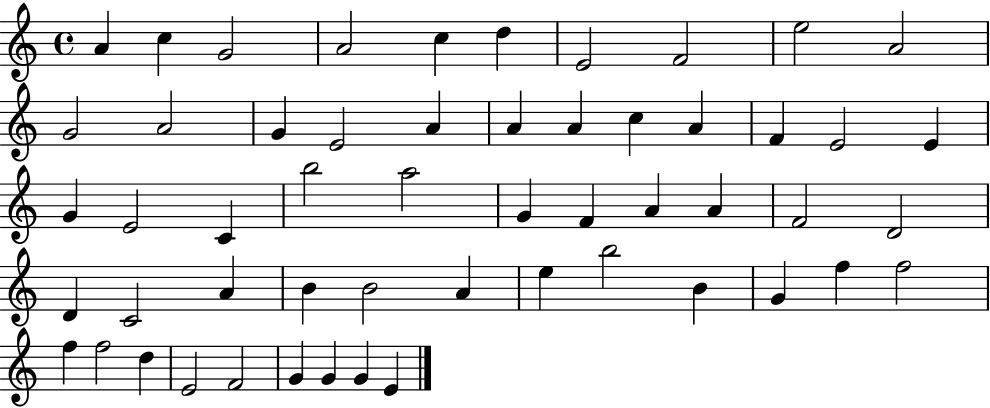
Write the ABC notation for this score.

X:1
T:
M:C
L:1/8
K:C
A2 c2 G4 | A4 c2 d2 | E4 F4 | e4 A4 |
G4 A4 | G2 E4 A2 | A2 A2 c2 A2 | F2 E4 E2 |
G2 E4 C2 | b4 a4 | G2 F2 A2 A2 | F4 D4 |
D2 C4 A2 | B2 B4 A2 | e2 b4 B2 | G2 f2 f4 |
f2 f4 d2 | E4 F4 | G2 G2 G2 E2 |]